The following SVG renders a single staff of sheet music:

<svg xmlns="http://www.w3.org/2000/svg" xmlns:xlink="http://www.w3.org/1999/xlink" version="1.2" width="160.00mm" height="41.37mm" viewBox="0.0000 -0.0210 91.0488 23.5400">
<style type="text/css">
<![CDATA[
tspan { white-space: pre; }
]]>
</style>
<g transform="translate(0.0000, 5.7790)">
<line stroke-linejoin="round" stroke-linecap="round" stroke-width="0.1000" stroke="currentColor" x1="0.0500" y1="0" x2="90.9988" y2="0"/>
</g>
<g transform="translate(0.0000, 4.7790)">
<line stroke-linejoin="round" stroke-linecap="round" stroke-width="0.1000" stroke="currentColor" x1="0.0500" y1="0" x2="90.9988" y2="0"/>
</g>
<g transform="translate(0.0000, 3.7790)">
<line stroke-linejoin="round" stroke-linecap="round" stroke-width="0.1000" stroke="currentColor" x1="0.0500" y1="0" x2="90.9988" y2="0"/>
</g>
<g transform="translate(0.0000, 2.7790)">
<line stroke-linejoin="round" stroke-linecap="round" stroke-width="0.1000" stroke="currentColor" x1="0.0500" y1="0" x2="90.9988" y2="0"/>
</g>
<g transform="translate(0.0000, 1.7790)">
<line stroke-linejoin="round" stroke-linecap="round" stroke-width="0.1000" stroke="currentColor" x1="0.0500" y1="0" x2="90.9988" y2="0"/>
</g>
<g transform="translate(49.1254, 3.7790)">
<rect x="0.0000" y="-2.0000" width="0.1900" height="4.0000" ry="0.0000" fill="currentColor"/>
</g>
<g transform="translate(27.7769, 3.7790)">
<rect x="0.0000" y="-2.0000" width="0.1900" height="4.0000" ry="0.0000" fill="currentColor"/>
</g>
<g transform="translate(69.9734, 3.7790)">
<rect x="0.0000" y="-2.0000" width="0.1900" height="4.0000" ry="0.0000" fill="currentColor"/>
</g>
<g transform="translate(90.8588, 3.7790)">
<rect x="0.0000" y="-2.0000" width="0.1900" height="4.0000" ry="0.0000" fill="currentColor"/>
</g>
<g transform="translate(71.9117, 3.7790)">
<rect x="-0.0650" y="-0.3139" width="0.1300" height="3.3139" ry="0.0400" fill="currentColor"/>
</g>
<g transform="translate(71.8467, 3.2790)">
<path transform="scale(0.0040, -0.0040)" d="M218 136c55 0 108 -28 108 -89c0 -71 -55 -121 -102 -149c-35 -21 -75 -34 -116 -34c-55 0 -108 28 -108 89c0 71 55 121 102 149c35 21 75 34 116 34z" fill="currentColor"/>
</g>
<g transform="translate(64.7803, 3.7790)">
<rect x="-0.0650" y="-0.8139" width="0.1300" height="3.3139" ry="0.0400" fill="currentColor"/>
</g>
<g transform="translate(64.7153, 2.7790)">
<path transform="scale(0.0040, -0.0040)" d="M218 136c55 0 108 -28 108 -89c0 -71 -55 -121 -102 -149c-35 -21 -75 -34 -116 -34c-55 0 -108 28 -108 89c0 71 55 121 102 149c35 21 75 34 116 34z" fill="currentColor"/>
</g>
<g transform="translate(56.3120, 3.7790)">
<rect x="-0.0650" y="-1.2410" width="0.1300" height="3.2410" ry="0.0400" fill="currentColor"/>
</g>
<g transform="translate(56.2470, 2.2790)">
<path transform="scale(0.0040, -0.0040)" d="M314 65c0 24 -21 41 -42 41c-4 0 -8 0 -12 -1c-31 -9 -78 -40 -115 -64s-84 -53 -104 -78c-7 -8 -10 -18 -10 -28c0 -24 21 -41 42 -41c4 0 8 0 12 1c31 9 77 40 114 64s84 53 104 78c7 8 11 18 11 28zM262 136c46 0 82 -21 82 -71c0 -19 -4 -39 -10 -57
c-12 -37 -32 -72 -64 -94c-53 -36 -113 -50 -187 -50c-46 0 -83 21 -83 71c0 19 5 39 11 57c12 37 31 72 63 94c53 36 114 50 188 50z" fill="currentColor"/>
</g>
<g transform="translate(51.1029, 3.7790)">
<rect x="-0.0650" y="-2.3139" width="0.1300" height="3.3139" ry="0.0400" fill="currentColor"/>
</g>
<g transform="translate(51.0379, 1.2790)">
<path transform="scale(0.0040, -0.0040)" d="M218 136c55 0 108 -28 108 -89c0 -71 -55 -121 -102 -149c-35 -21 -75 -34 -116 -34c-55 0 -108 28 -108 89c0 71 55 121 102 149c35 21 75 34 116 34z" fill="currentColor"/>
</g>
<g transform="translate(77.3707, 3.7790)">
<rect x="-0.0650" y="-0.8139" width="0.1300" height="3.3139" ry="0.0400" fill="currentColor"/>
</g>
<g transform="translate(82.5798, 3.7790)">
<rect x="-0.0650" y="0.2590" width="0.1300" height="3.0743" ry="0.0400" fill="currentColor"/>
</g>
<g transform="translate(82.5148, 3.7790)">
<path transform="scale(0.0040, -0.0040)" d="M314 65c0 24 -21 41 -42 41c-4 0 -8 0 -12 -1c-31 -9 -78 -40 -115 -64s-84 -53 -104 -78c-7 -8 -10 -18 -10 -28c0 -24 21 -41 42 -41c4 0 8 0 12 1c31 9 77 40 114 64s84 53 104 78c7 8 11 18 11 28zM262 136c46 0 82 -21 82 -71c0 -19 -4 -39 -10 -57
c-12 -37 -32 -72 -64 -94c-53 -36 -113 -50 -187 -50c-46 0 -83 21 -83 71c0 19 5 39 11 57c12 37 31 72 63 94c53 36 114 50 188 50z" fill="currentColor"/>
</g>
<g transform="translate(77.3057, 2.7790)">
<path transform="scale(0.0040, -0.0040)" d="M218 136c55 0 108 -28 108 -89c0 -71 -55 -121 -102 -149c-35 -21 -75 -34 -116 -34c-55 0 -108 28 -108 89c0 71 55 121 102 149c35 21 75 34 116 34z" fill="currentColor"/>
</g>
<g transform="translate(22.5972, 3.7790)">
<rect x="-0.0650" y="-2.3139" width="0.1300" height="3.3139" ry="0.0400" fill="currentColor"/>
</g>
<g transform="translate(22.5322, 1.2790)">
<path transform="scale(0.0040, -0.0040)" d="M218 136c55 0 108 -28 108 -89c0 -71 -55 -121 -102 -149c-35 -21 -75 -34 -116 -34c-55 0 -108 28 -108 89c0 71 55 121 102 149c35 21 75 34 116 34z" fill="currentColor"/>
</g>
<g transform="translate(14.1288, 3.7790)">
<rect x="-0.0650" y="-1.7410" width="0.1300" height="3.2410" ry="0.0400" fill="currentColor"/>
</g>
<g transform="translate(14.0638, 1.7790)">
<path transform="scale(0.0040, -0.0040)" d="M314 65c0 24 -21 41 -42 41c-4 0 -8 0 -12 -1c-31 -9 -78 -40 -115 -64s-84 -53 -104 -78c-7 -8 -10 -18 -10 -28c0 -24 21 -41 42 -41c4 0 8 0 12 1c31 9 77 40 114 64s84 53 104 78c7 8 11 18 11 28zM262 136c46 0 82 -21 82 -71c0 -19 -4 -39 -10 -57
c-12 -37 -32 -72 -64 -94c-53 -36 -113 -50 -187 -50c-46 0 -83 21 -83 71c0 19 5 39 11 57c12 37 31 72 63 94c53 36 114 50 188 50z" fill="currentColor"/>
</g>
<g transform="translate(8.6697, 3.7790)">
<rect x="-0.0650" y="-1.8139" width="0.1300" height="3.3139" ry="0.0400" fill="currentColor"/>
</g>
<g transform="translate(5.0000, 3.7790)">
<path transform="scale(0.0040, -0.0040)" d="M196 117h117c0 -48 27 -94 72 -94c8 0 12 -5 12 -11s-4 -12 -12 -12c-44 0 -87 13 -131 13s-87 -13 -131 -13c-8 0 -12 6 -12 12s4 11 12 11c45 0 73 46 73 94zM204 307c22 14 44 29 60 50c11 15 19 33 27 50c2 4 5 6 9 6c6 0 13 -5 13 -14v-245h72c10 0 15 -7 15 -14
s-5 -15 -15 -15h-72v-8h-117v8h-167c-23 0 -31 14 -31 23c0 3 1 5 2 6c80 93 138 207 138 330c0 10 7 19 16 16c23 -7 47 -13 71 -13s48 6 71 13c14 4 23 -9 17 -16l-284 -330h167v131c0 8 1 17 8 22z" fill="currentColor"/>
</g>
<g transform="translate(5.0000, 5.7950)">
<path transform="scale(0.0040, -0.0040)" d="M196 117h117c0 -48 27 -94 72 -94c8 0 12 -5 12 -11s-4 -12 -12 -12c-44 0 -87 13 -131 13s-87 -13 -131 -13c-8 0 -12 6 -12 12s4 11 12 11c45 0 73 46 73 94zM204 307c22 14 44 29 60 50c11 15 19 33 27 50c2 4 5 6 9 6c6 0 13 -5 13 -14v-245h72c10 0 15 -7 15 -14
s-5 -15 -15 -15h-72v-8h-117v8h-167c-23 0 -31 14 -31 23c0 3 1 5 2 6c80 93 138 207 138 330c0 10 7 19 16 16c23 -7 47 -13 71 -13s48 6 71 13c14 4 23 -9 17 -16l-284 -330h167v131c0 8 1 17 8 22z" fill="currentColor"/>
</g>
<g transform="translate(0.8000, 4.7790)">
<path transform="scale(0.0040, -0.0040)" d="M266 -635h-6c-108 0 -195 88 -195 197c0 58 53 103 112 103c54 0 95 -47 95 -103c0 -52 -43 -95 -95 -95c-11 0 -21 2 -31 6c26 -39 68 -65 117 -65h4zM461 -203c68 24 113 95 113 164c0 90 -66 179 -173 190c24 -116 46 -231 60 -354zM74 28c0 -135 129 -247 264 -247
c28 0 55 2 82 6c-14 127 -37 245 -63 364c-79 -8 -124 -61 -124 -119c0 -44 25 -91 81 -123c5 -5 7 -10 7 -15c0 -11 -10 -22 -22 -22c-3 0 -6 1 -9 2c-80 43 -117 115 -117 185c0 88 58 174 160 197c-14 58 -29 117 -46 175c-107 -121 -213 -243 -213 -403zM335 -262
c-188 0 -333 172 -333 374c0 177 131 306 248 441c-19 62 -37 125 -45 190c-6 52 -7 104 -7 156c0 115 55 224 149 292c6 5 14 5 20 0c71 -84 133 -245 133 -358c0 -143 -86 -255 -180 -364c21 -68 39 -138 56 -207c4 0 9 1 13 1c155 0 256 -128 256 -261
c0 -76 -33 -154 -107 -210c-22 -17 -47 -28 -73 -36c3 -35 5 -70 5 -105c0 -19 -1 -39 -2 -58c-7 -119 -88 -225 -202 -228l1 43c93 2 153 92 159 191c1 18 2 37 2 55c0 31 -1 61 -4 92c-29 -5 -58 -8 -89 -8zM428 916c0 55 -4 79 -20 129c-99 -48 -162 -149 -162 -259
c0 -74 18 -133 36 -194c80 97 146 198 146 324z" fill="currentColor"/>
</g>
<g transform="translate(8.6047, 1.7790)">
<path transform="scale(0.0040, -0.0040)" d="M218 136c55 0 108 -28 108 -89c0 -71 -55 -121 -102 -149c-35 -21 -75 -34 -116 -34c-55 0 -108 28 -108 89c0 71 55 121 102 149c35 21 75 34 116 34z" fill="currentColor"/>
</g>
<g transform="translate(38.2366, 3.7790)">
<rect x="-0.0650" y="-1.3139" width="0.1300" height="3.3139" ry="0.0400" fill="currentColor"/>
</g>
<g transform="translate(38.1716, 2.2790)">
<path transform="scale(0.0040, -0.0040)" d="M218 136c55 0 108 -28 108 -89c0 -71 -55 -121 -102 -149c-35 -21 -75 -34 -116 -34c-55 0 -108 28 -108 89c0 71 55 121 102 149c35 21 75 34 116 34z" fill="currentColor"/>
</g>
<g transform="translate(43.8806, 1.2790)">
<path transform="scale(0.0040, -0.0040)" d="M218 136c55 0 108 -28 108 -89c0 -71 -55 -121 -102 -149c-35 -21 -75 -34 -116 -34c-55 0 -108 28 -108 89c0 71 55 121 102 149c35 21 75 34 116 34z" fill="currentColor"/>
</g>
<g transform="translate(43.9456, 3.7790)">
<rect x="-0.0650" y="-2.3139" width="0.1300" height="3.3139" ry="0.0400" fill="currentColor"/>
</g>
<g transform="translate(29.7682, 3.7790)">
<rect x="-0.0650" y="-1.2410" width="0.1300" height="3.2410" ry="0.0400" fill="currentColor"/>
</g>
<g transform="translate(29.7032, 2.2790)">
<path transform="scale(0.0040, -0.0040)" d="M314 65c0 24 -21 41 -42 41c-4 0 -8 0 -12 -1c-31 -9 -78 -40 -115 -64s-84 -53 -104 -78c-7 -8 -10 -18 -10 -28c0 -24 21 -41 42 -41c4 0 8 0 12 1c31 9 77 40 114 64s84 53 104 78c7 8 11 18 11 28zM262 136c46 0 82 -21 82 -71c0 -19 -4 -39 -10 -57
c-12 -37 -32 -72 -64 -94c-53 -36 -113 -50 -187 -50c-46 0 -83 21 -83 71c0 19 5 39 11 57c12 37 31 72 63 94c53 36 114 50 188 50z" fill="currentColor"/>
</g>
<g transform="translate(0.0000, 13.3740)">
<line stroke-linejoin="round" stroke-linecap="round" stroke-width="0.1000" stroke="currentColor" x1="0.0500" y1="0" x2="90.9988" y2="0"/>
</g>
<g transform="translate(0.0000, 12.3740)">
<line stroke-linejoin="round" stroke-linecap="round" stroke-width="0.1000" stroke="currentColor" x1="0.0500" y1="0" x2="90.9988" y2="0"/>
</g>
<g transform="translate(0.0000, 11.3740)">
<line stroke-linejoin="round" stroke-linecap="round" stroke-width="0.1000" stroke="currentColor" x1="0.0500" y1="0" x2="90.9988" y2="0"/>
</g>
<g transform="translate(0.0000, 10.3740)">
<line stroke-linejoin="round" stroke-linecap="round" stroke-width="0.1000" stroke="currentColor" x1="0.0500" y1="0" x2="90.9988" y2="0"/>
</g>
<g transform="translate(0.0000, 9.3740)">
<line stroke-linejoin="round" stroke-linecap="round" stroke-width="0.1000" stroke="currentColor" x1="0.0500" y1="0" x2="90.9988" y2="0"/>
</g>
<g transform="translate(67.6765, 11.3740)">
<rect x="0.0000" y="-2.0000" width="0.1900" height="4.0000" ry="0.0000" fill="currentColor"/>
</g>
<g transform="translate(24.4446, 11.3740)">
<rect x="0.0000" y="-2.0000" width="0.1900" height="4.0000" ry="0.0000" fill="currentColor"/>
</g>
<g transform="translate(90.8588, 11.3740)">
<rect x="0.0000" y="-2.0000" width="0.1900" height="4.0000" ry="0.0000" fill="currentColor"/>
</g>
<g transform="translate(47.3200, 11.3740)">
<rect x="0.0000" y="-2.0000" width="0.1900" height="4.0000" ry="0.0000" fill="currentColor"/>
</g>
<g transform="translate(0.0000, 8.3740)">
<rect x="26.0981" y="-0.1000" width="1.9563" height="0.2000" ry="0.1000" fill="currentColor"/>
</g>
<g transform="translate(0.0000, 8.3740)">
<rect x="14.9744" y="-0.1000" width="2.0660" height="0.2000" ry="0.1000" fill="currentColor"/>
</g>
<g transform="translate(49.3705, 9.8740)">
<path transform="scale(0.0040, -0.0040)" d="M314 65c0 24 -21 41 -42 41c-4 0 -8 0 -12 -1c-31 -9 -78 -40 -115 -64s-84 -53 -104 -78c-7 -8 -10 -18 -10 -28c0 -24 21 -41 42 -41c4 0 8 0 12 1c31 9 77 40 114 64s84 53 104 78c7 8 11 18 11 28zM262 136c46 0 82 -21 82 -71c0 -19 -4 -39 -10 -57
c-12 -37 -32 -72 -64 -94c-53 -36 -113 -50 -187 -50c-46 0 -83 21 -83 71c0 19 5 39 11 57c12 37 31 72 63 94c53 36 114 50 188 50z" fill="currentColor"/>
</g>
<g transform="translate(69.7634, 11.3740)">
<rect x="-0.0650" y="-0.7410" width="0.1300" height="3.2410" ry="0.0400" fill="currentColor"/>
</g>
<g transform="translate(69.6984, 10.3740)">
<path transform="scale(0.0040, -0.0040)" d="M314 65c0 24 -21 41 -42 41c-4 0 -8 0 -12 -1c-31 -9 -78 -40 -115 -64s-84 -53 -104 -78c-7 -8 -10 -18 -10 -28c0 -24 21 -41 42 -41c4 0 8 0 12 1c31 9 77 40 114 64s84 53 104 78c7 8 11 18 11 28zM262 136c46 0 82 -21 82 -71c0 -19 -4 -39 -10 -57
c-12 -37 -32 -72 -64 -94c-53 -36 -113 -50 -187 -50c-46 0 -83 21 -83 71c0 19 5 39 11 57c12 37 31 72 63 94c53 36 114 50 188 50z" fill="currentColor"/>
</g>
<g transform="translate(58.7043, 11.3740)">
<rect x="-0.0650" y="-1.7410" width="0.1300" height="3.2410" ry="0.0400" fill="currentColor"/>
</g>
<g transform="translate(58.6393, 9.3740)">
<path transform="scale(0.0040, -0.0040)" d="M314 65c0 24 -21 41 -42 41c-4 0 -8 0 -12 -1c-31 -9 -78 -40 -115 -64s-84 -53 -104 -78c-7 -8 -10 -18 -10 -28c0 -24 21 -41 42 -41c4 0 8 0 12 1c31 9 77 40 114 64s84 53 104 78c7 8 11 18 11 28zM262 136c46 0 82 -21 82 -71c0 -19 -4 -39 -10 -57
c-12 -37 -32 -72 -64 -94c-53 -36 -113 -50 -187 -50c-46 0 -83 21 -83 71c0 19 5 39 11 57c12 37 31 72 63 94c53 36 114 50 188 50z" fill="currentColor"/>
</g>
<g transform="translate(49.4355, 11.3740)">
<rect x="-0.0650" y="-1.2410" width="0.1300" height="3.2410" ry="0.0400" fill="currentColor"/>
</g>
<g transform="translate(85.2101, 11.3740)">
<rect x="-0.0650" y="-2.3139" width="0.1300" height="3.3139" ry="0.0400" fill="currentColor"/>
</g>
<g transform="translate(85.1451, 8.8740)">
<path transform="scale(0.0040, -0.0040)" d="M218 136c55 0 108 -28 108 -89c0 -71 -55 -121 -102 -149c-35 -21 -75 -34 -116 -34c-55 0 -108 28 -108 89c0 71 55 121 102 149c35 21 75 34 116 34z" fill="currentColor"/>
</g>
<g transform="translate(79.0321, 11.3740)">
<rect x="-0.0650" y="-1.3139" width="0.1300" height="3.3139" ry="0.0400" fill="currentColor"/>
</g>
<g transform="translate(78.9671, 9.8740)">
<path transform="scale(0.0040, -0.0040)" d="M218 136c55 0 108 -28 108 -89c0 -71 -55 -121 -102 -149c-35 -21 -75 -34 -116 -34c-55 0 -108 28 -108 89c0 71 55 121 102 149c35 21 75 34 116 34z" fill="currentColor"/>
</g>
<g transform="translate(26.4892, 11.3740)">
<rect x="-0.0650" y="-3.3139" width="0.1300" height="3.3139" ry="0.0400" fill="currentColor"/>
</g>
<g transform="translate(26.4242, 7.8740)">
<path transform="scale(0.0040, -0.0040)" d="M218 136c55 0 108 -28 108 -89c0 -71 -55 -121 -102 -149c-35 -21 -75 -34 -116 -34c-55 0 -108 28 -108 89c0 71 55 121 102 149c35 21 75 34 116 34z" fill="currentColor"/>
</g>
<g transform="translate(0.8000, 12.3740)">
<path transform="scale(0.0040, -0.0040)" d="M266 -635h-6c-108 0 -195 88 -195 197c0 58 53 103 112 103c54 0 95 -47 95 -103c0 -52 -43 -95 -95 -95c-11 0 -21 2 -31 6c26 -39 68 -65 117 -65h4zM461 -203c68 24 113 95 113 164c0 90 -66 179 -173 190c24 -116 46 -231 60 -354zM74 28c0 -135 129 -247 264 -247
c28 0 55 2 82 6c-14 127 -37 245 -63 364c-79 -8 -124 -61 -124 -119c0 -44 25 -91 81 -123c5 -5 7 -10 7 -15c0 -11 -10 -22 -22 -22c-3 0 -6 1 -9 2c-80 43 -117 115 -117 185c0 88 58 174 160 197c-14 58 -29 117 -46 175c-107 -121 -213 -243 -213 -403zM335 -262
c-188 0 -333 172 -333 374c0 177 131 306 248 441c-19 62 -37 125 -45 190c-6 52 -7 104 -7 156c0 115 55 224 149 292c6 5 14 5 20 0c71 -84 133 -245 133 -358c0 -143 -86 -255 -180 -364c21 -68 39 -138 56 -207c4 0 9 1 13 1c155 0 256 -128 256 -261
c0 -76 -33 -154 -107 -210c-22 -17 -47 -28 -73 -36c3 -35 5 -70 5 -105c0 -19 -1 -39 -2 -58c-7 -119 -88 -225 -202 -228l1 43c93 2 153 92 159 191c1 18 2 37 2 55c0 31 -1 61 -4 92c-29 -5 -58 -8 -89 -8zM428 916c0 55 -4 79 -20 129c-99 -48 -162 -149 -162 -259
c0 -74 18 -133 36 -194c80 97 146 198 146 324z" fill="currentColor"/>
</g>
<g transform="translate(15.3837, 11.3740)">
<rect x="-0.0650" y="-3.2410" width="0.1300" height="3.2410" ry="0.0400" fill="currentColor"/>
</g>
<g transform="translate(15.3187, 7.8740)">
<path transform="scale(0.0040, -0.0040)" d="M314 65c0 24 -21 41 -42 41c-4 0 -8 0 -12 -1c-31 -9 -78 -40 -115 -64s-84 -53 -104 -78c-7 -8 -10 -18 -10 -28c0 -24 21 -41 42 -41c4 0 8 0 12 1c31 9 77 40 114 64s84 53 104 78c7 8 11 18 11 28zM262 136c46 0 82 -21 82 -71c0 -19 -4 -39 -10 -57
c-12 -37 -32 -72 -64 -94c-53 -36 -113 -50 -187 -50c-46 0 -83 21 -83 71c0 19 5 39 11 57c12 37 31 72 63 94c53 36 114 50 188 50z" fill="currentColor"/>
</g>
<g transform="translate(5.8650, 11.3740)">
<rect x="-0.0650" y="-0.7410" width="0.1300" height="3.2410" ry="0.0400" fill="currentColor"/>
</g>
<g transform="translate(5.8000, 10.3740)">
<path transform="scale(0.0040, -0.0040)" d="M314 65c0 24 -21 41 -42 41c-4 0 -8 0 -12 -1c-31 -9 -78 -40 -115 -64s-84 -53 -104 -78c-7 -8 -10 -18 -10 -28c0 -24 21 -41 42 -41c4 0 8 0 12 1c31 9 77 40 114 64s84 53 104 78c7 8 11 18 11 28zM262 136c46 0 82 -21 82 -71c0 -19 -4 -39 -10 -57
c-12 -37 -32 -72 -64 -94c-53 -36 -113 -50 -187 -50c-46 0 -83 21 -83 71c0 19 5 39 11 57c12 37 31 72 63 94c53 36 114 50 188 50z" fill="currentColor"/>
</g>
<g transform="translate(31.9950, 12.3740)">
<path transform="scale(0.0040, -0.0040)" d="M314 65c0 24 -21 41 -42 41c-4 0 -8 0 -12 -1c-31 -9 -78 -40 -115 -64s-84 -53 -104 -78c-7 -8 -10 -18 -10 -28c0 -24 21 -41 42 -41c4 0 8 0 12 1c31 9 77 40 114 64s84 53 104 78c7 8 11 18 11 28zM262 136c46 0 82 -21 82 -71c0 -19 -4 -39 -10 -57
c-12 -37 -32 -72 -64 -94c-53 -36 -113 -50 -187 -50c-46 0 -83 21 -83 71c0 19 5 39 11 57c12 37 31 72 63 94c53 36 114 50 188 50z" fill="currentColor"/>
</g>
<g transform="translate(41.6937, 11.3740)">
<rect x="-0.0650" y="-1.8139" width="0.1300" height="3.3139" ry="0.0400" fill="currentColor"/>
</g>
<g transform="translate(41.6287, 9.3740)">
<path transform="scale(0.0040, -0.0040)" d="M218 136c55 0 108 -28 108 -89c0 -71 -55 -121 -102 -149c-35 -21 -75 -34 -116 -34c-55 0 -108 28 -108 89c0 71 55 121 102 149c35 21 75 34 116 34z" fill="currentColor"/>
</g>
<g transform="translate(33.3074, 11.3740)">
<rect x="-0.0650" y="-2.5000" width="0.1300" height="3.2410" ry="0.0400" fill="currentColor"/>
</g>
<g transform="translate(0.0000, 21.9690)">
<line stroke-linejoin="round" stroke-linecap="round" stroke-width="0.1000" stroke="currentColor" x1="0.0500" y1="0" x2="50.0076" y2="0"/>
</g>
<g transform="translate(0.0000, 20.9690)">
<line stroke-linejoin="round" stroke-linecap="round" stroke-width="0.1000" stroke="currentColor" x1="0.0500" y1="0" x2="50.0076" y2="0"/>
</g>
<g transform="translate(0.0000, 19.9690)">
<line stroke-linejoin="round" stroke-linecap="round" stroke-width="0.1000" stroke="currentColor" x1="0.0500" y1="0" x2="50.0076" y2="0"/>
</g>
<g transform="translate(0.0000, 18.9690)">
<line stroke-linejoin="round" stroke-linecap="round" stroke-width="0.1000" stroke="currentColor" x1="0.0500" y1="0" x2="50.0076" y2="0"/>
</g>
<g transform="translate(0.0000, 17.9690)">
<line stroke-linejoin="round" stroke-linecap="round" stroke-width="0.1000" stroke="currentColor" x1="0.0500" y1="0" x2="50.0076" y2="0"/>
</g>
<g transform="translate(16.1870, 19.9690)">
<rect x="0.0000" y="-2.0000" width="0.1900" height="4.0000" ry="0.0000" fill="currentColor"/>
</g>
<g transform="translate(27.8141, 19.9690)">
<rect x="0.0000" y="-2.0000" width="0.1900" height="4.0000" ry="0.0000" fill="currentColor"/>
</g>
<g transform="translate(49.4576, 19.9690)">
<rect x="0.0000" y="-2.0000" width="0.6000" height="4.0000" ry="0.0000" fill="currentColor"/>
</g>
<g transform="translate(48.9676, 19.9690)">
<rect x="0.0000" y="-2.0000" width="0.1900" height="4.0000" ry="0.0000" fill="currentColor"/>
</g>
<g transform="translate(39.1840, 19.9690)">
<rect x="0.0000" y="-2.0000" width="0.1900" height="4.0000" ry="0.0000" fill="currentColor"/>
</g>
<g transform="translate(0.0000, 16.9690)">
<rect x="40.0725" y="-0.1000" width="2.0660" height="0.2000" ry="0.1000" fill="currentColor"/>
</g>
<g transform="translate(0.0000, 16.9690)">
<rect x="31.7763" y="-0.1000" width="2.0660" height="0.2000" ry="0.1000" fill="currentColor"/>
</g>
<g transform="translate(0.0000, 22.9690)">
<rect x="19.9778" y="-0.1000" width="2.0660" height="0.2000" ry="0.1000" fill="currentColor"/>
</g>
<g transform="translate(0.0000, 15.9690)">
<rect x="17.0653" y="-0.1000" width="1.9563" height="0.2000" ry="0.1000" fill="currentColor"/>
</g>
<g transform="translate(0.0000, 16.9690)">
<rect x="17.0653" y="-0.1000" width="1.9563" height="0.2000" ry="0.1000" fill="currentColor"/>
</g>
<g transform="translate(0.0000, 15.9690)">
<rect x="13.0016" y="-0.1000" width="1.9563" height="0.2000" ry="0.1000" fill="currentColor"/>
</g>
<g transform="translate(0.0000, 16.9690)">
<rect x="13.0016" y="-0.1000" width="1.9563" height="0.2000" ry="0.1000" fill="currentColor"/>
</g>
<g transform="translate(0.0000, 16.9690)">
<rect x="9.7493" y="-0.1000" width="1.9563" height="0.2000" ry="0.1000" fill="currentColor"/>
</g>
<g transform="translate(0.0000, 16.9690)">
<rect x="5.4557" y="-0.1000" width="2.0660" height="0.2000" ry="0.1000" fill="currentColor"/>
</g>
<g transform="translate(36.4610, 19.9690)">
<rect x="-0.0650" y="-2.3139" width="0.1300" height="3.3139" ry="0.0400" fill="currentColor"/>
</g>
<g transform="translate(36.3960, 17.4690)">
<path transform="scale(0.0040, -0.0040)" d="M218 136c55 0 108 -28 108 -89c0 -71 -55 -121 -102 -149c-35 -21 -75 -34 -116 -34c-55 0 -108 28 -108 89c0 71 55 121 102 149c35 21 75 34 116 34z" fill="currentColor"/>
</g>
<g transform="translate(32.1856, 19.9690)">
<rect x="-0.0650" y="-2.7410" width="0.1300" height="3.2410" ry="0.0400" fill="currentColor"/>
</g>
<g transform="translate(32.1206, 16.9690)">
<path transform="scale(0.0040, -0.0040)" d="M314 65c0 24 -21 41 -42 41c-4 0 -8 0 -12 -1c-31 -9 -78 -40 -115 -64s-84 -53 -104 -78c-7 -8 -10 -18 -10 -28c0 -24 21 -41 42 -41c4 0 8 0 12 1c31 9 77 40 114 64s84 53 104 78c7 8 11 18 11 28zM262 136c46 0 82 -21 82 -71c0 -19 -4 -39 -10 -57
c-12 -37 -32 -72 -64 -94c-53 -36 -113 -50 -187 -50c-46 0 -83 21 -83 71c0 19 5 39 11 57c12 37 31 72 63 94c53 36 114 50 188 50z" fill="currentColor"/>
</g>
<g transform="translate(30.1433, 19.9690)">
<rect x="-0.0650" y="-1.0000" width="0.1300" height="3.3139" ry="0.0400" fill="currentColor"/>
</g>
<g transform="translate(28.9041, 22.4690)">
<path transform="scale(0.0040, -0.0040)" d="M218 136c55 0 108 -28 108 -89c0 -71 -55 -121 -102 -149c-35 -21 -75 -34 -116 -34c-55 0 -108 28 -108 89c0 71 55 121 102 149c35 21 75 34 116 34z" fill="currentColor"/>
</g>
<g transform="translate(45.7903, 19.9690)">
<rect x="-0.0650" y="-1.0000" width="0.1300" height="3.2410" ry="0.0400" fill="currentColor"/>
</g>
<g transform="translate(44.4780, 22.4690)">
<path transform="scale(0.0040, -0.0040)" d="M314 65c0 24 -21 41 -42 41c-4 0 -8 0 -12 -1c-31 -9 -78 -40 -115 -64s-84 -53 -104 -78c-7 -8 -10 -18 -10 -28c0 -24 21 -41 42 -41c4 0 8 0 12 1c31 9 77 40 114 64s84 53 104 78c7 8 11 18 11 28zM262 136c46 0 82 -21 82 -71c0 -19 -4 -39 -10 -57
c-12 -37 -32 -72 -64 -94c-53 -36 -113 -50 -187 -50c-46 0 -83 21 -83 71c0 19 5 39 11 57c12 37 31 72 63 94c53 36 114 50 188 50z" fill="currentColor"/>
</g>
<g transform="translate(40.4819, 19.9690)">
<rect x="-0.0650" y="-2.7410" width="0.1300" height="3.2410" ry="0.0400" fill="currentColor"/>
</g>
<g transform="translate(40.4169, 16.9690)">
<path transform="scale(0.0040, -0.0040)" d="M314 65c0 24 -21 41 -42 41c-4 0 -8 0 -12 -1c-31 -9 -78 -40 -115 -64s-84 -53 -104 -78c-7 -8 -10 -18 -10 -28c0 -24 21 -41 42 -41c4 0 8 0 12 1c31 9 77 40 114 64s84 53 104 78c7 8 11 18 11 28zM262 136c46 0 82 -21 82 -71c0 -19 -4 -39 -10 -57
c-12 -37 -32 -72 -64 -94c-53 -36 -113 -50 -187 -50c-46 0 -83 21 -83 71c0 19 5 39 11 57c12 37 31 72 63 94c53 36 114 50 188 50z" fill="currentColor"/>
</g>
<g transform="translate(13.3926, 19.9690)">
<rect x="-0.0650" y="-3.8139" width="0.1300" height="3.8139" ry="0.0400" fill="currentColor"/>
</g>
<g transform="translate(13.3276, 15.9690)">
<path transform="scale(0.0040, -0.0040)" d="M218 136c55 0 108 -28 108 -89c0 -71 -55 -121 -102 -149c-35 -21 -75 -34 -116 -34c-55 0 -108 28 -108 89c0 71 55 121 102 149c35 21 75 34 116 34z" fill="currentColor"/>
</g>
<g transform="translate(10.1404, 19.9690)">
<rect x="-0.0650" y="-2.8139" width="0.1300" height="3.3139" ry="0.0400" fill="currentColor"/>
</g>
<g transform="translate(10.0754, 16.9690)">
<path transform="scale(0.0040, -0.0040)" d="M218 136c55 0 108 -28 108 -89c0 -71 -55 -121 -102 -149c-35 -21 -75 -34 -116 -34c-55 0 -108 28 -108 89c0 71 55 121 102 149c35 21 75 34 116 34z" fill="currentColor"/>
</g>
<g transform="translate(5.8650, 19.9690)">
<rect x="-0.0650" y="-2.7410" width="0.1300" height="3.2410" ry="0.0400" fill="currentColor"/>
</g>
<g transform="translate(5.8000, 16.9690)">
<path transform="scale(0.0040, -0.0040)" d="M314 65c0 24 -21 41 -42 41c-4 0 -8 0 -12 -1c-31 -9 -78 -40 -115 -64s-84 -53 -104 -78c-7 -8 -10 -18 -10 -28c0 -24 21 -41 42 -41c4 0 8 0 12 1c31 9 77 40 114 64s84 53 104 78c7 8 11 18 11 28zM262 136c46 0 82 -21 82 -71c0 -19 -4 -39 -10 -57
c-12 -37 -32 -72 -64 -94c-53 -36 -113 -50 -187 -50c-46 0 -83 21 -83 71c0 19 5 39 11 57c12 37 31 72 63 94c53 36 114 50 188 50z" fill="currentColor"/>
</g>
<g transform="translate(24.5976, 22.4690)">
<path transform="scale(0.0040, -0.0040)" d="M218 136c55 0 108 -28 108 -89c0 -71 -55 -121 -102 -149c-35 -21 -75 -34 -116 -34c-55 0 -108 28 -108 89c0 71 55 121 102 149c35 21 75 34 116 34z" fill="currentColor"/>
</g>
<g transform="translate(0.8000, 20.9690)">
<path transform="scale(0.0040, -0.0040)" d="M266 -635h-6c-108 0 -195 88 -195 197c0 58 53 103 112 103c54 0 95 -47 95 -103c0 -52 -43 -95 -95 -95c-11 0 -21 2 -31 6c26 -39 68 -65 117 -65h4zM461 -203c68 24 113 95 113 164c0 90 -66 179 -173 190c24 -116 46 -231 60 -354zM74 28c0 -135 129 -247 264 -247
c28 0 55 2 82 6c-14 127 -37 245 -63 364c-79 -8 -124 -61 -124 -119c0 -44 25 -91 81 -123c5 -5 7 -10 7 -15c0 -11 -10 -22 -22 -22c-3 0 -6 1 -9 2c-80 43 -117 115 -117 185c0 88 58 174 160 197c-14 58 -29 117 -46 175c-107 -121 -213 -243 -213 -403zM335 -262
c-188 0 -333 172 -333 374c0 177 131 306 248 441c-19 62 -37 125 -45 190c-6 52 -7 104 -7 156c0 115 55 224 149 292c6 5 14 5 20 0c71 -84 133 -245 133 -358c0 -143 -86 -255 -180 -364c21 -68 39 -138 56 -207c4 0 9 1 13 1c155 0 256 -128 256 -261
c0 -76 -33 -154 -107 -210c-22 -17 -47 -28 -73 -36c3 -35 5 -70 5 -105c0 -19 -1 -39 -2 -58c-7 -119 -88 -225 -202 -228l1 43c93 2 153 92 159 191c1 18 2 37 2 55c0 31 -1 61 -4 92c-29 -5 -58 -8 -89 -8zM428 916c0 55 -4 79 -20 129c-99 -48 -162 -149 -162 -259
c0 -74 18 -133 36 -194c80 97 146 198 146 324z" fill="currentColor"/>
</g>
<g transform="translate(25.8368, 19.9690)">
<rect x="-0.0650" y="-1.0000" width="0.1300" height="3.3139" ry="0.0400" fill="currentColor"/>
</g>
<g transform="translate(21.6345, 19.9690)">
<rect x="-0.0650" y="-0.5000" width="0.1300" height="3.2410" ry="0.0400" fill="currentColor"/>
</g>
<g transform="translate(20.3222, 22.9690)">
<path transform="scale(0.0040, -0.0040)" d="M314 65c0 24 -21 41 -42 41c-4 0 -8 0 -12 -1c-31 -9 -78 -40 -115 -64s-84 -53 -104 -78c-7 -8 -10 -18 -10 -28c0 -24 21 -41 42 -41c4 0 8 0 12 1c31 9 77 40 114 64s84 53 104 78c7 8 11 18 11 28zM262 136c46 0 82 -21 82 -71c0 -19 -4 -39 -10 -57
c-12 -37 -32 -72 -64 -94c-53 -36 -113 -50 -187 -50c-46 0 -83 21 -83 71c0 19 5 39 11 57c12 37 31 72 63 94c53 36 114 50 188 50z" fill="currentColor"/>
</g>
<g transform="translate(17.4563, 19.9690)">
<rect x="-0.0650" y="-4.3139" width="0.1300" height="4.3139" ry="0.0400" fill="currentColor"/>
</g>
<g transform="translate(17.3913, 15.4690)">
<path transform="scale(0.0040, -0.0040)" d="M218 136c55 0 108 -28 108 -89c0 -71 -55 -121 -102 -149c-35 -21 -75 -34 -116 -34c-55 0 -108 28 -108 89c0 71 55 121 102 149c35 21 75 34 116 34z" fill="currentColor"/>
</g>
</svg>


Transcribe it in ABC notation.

X:1
T:
M:4/4
L:1/8
K:C
f2 f4 g2 | e4 e2 g2 | g2 e4 d2 | c2 d2 B4 |
d4 b4 | b2 G4 f2 | e4 f4 | d4 e2 g2 |
a4 a2 c'2 | d'2 C4 D2 | D2 a4 g2 | a4 D4 |]